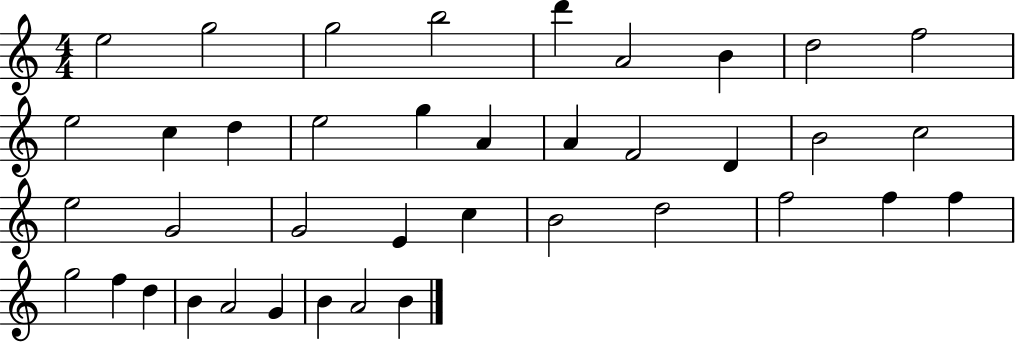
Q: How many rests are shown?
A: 0